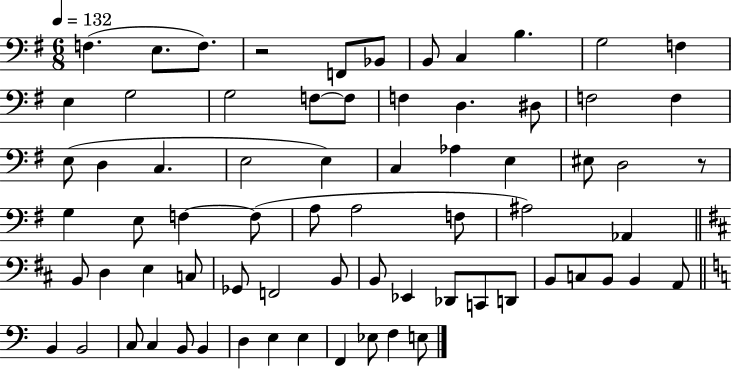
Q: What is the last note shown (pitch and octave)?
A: E3